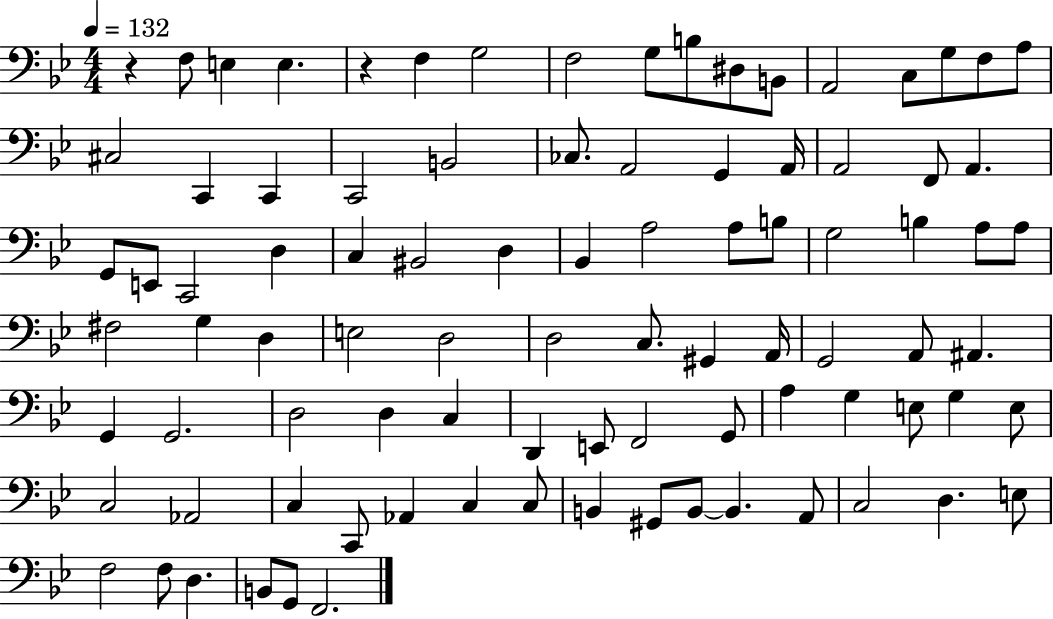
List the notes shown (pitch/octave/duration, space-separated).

R/q F3/e E3/q E3/q. R/q F3/q G3/h F3/h G3/e B3/e D#3/e B2/e A2/h C3/e G3/e F3/e A3/e C#3/h C2/q C2/q C2/h B2/h Cb3/e. A2/h G2/q A2/s A2/h F2/e A2/q. G2/e E2/e C2/h D3/q C3/q B#2/h D3/q Bb2/q A3/h A3/e B3/e G3/h B3/q A3/e A3/e F#3/h G3/q D3/q E3/h D3/h D3/h C3/e. G#2/q A2/s G2/h A2/e A#2/q. G2/q G2/h. D3/h D3/q C3/q D2/q E2/e F2/h G2/e A3/q G3/q E3/e G3/q E3/e C3/h Ab2/h C3/q C2/e Ab2/q C3/q C3/e B2/q G#2/e B2/e B2/q. A2/e C3/h D3/q. E3/e F3/h F3/e D3/q. B2/e G2/e F2/h.